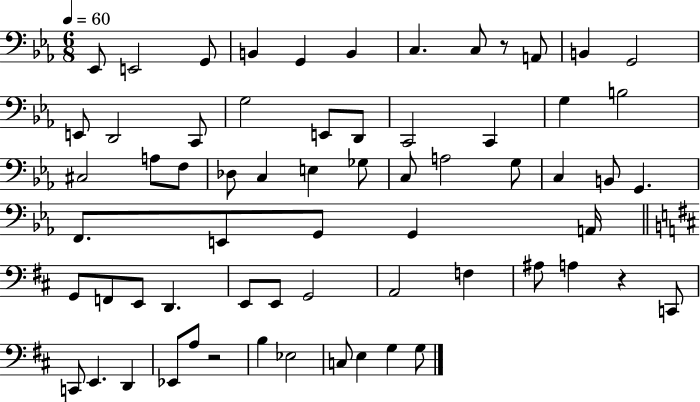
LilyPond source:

{
  \clef bass
  \numericTimeSignature
  \time 6/8
  \key ees \major
  \tempo 4 = 60
  ees,8 e,2 g,8 | b,4 g,4 b,4 | c4. c8 r8 a,8 | b,4 g,2 | \break e,8 d,2 c,8 | g2 e,8 d,8 | c,2 c,4 | g4 b2 | \break cis2 a8 f8 | des8 c4 e4 ges8 | c8 a2 g8 | c4 b,8 g,4. | \break f,8. e,8 g,8 g,4 a,16 | \bar "||" \break \key b \minor g,8 f,8 e,8 d,4. | e,8 e,8 g,2 | a,2 f4 | ais8 a4 r4 c,8 | \break c,8 e,4. d,4 | ees,8 a8 r2 | b4 ees2 | c8 e4 g4 g8 | \break \bar "|."
}